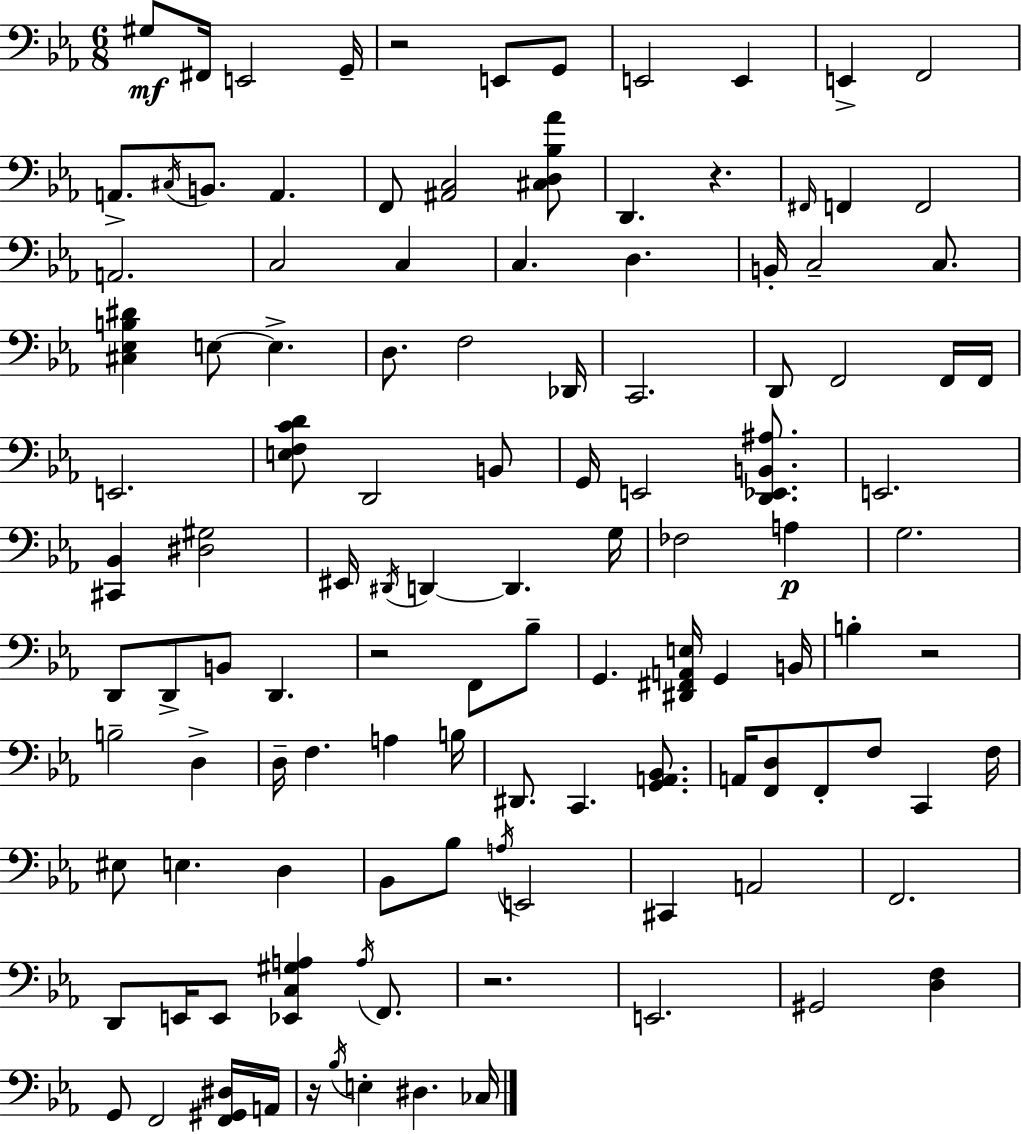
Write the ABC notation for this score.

X:1
T:
M:6/8
L:1/8
K:Cm clef=bass
!mf!^G, ^F,,/2 =E,,4 !tenuto!=G,,/2 | z4 =E,, G,, | =E,,4 =E,,2 | !accent!=E,,2 F,,4 |
!accent!=A,,3/2 {/^C,/2} =B,,3/2 =A,,3 | F,, [^A,,C,]4 [^C,D,B,_A] | D,,3 z3 | {^F,,/2} =F,,2 =F,,4 |
=A,,6 | C,4 C,2 | C,3 D,3 | .=B,,/2 !tenuto!C,4 C,3/2 |
[^C,E,=B,^D]2 =E,- !accent!=E,3 | D,3/2 F,4 _D,,/2 | C,,6 | D,, F,,4 F,,/2 F,,/2 |
=E,,6 | [=E,F,CD] D,,4 =B,, | G,,/2 =E,,4 [D,,_E,,=B,,^A,]3/2 | =E,,6 |
[^C,,B,,]2 [^D,^G,]4 | ^E,,/2 {/^D,,/2} =D,,2- =D,,3 G,/2 | _F,4 !p!=A,2 | G,6 |
D,, !accent!D,, =B,, D,,3 | z4 F,, !tenuto!B, | G,,3 [^D,,^F,,=A,,=E,]/2 G,,2 =B,,/2 | .=B,2 z4 |
!tenuto!=B,4 !accent!D,2 | !tenuto!D,/2 F,3 =A,2 =B,/2 | ^D,,3/2 C,,3 [G,,=A,,B,,]3/2 | =A,,/2 [F,,D,] .F,, F, C,,2 F,/2 |
^E, =E,3 D,2 | B,, B, {/=A,/2} =E,,4 | ^C,,2 =A,,4 | F,,6 |
D,, =E,,/2 =E,, [_E,,C,^G,=A,]2 {/=A,/2} F,,3/2 | z6 | =E,,6 | ^G,,4 [D,F,]2 |
G,, F,,4 [F,,^G,,^D,]/2 =A,,/2 | z/2 {/B,/2} .=E,2 ^D,3 _C,/2 |]